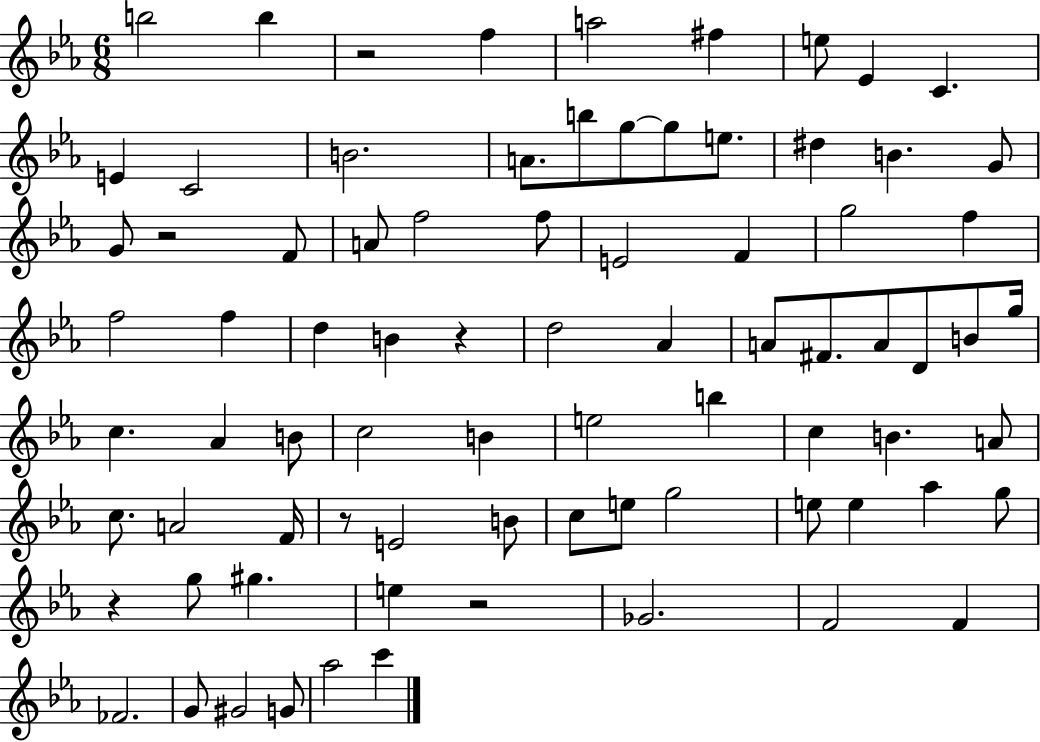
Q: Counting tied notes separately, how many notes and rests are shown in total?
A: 80